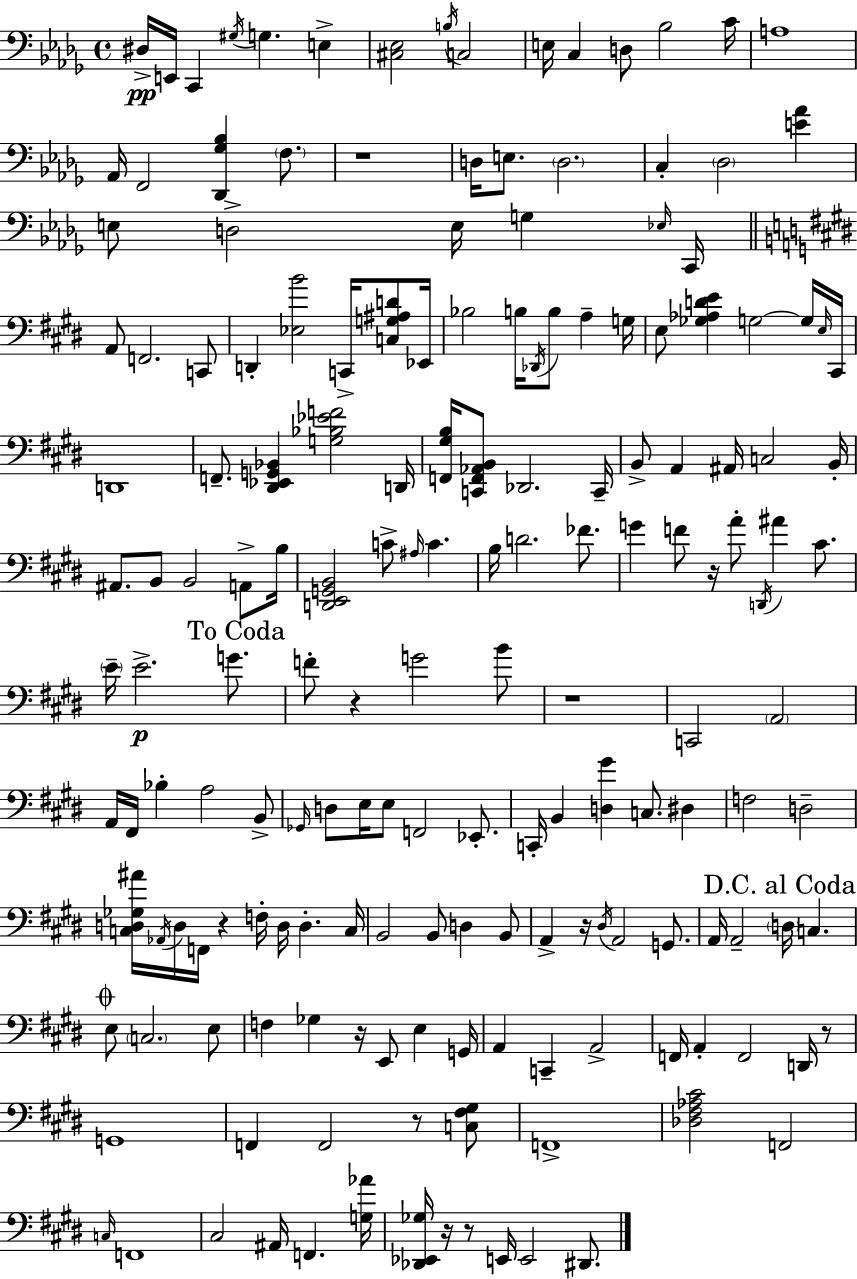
X:1
T:
M:C
L:1/8
K:Bbm clef=bass
!pp!!accent!^D,/2 =E,,/2 C,,2 {/^G,/2} =G,3 !accent!=E,2 | [^C,E,]4 {/=B,/2} =C,4 | =E,/2 C,2 =D, B,4 C/2 | =A,8 |
A,,/2 F,,4 [D,,G,B,]2 F,3/2 | z8 | =D,/2 =E,3/2 =D,6 | .C,2 D,4 [=EA]2 |
=E, !accent!=D,4 =E,/2 =G,2 {_E,/2} C,,/2 ||
K:E clef=bass
A,, =F,,6 =C,, | .=D,,2 [_E,B]4 !accent!=C,,/2 [=C,=G,^A,=D] _E,,/2 | _B,4 =B,/2 {/_D,,/2} =B, !tenuto!A,2 =G,/2 | E, [_G,_A,=DE]2 =G,4- =G,/2 {E,/2} C,,/2 |
=D,,8 | !tenuto!=F,,3/2 [D,,_E,,=G,,_B,,]2 [=G,_B,_E=F]4 =D,,/2 | [=F,,G,B,]/2 [=C,,=F,,_A,,B,,] _D,,6 !tenuto!=C,,/2 | !accent!B,, A,,2 ^A,,/2 =C,4 .B,,/2 |
^A,,3/2 B,, B,,4 !accent!=A,, B,/2 | [=D,,E,,=G,,B,,]4 !accent!=C {^A,/2} =C3 | B,/2 =D6 _F3/2 | =G2 =F z/2 .A {/=D,,/2} ^A2 C3/2 |
!tenuto!E/2 !p!!accent!E6 =G3/2 "^To Coda"| .=F z2 =G4 B | z8 | =C,,4 A,,4 |
A,,/2 F,,/2 ._B,2 A,4 !accent!=B,, | {_G,,/2} =D, E,/2 E, =F,,4 ._E,,3/2 | .=C,,/2 B,,2 [=D,G]2 =C,3/2 ^D,2 | =F,4 !tenuto!=D,4 |
[=C,=D,_G,^A]/2 {/_A,,/2} =D,/2 =F,,/2 z2 .=F,/2 =D,/2 .=D,3 =C,/2 | B,,4 B,, =D,2 B,, | !accent!A,,2 z/2 {/D,/2} A,,4 =G,,3/2 | A,,/2 !tenuto!A,,4 =D,/2 =C,3 "^D.C. al Coda"|
!coda!E, =C,6 E, | =F,2 _G,2 z/2 E,, E,2 =G,,/2 | A,,2 !tenuto!=C,,2 !accent!A,,4 | =F,,/2 .A,,2 =F,,4 =D,,/2 z |
=G,,8 | =F,,2 =F,,4 z [=C,^F,G,] | !accent!=F,,8 | [_D,F,_A,C]4 =F,,4 |
{=C,/2} =F,,8 | C,4 ^A,,/2 =F,,3 [=G,_A]/2 | [_D,,_E,,_G,]/2 z/2 z =E,,/2 =E,,4 ^D,,3/2 |]